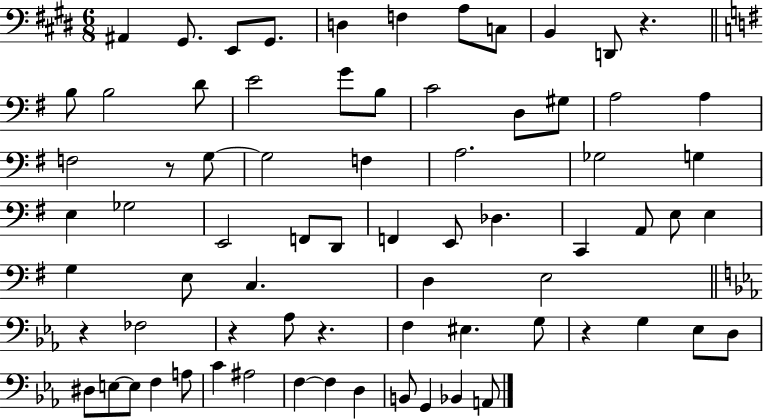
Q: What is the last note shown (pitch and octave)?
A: A2